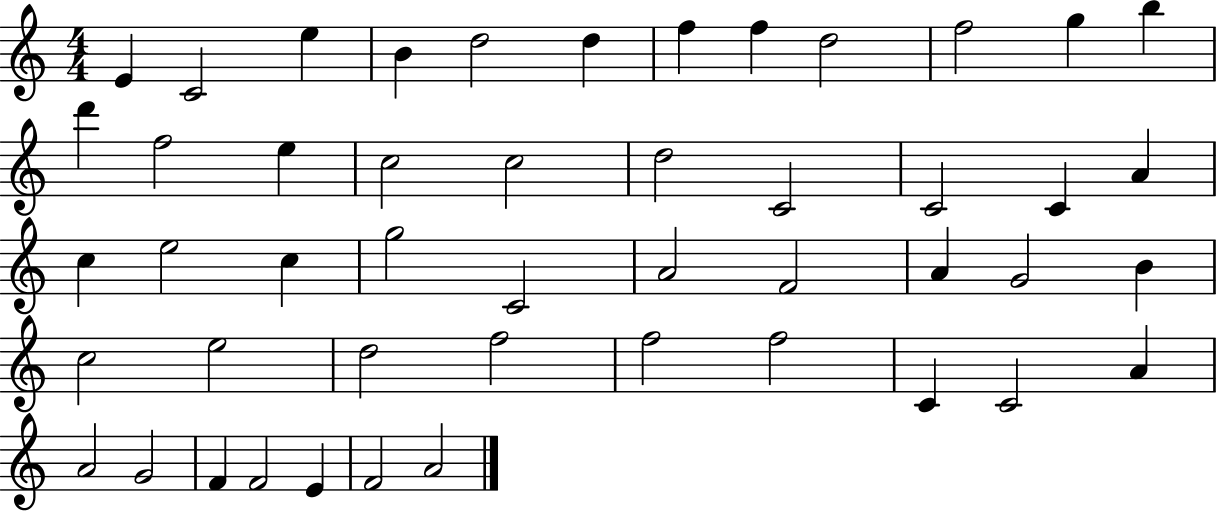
E4/q C4/h E5/q B4/q D5/h D5/q F5/q F5/q D5/h F5/h G5/q B5/q D6/q F5/h E5/q C5/h C5/h D5/h C4/h C4/h C4/q A4/q C5/q E5/h C5/q G5/h C4/h A4/h F4/h A4/q G4/h B4/q C5/h E5/h D5/h F5/h F5/h F5/h C4/q C4/h A4/q A4/h G4/h F4/q F4/h E4/q F4/h A4/h